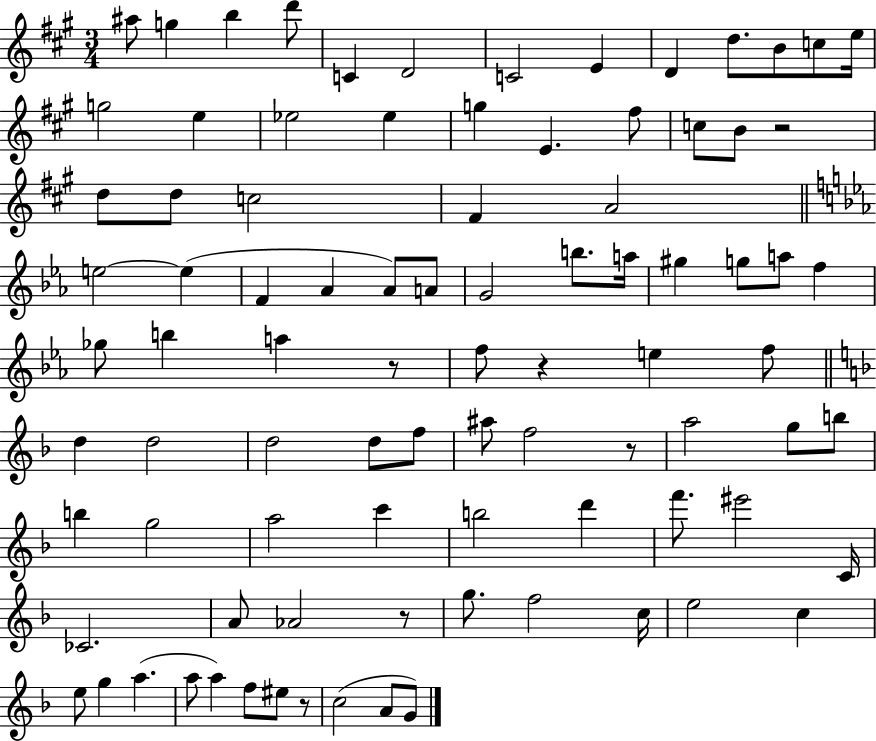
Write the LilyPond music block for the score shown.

{
  \clef treble
  \numericTimeSignature
  \time 3/4
  \key a \major
  ais''8 g''4 b''4 d'''8 | c'4 d'2 | c'2 e'4 | d'4 d''8. b'8 c''8 e''16 | \break g''2 e''4 | ees''2 ees''4 | g''4 e'4. fis''8 | c''8 b'8 r2 | \break d''8 d''8 c''2 | fis'4 a'2 | \bar "||" \break \key ees \major e''2~ e''4( | f'4 aes'4 aes'8) a'8 | g'2 b''8. a''16 | gis''4 g''8 a''8 f''4 | \break ges''8 b''4 a''4 r8 | f''8 r4 e''4 f''8 | \bar "||" \break \key d \minor d''4 d''2 | d''2 d''8 f''8 | ais''8 f''2 r8 | a''2 g''8 b''8 | \break b''4 g''2 | a''2 c'''4 | b''2 d'''4 | f'''8. eis'''2 c'16 | \break ces'2. | a'8 aes'2 r8 | g''8. f''2 c''16 | e''2 c''4 | \break e''8 g''4 a''4.( | a''8 a''4) f''8 eis''8 r8 | c''2( a'8 g'8) | \bar "|."
}